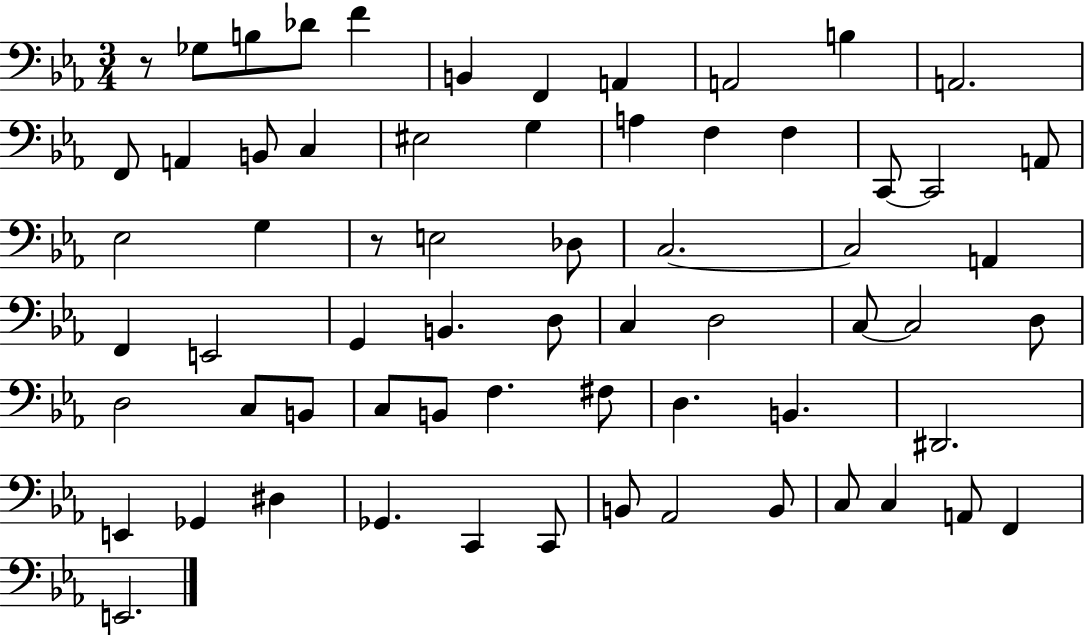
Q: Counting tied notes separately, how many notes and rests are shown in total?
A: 65